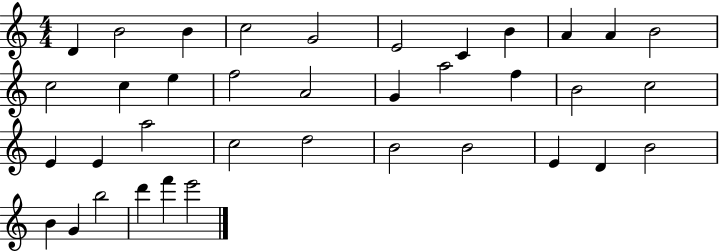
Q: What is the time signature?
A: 4/4